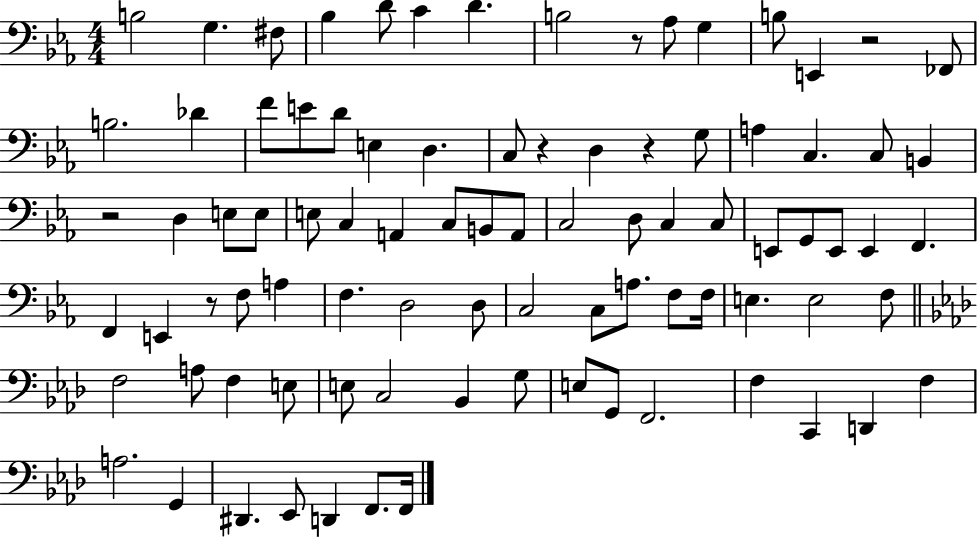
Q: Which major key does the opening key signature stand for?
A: Eb major